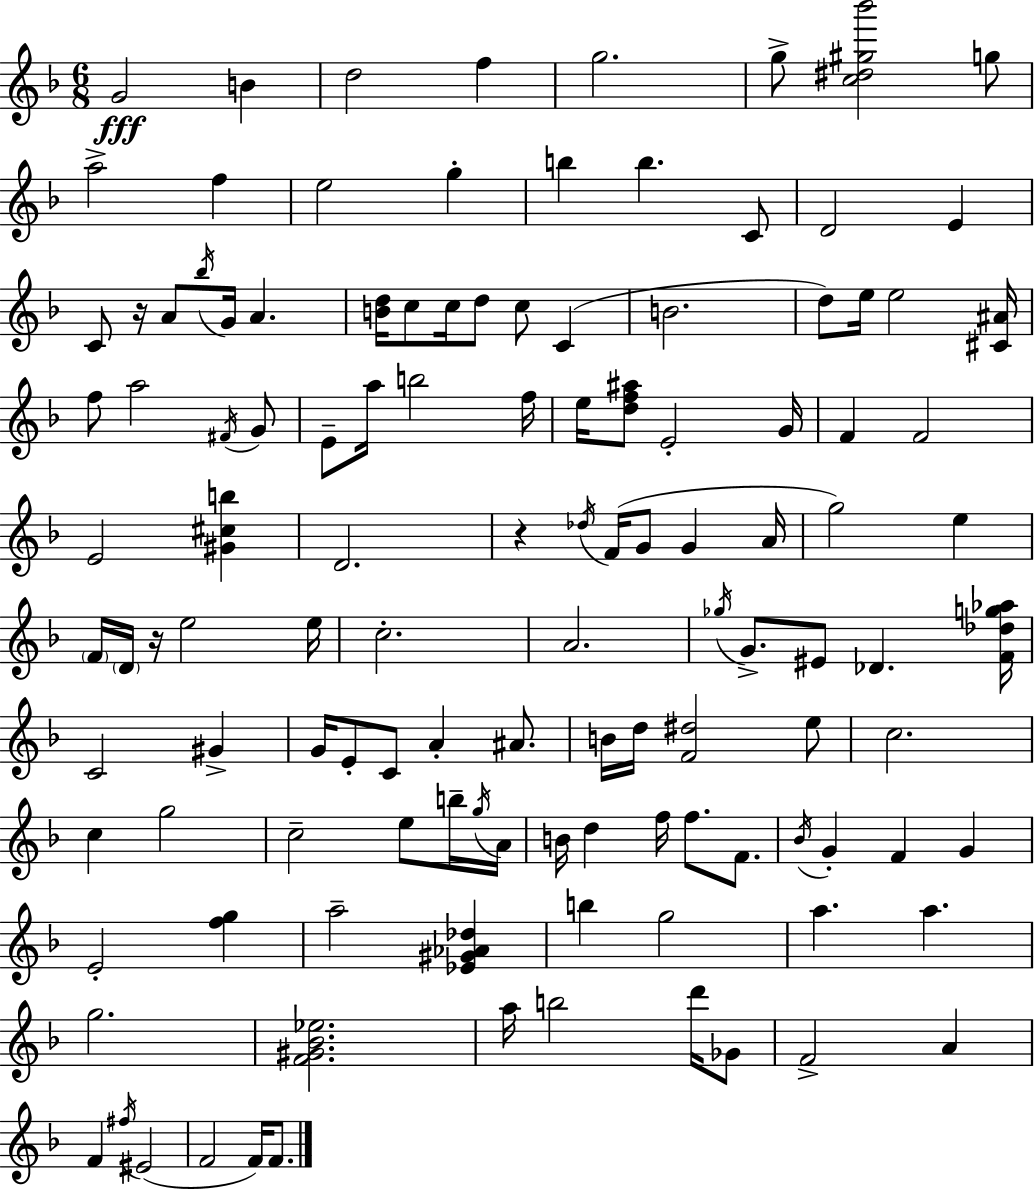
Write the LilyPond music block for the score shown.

{
  \clef treble
  \numericTimeSignature
  \time 6/8
  \key d \minor
  g'2\fff b'4 | d''2 f''4 | g''2. | g''8-> <c'' dis'' gis'' bes'''>2 g''8 | \break a''2-> f''4 | e''2 g''4-. | b''4 b''4. c'8 | d'2 e'4 | \break c'8 r16 a'8 \acciaccatura { bes''16 } g'16 a'4. | <b' d''>16 c''8 c''16 d''8 c''8 c'4( | b'2. | d''8) e''16 e''2 <cis' ais'>16 | \break f''8 a''2 \acciaccatura { fis'16 } g'8 | e'8-- a''16 b''2 f''16 | e''16 <d'' f'' ais''>8 e'2-. g'16 | f'4 f'2 | \break e'2 <gis' cis'' b''>4 | d'2. | r4 \acciaccatura { des''16 }( f'16 g'8 g'4 a'16 | g''2) e''4 | \break \parenthesize f'16 \parenthesize d'16 r16 e''2 e''16 | c''2.-. | a'2. | \acciaccatura { ges''16 } g'8.-> eis'8 des'4. <f' des'' g'' aes''>16 | \break c'2 gis'4-> | g'16 e'8-. c'8 a'4-. ais'8. | b'16 d''16 <f' dis''>2 e''8 | c''2. | \break c''4 g''2 | c''2-- e''8 b''16-- \acciaccatura { g''16 } a'16 | b'16 d''4 f''16 f''8. f'8. | \acciaccatura { bes'16 } g'4-. f'4 g'4 | \break e'2-. <f'' g''>4 | a''2-- <ees' gis' aes' des''>4 | b''4 g''2 | a''4. a''4. | \break g''2. | <f' gis' bes' ees''>2. | a''16 b''2 d'''16 ges'8 | f'2-> a'4 | \break f'4 \acciaccatura { fis''16 }( eis'2 | f'2 f'16) f'8. | \bar "|."
}